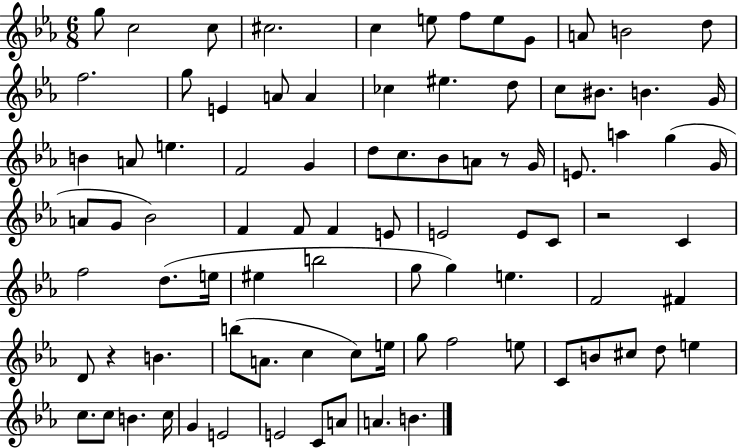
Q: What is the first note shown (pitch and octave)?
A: G5